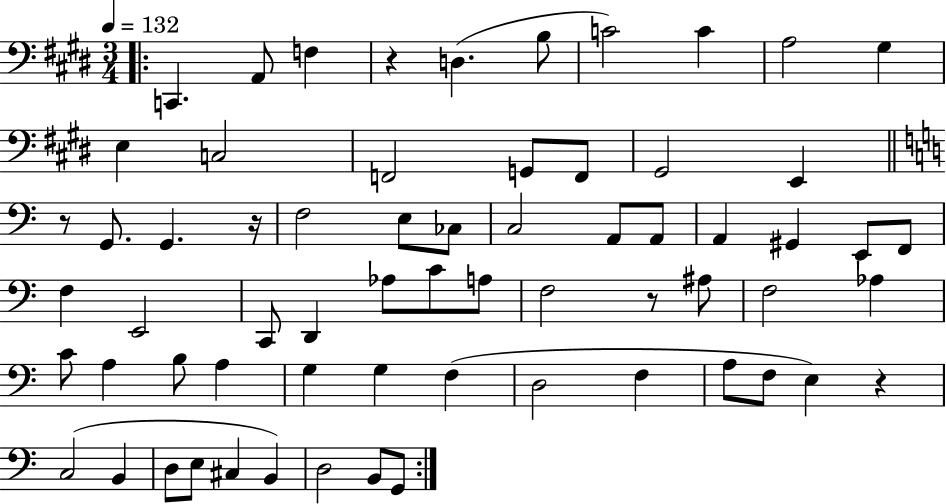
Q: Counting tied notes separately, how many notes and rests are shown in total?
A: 65